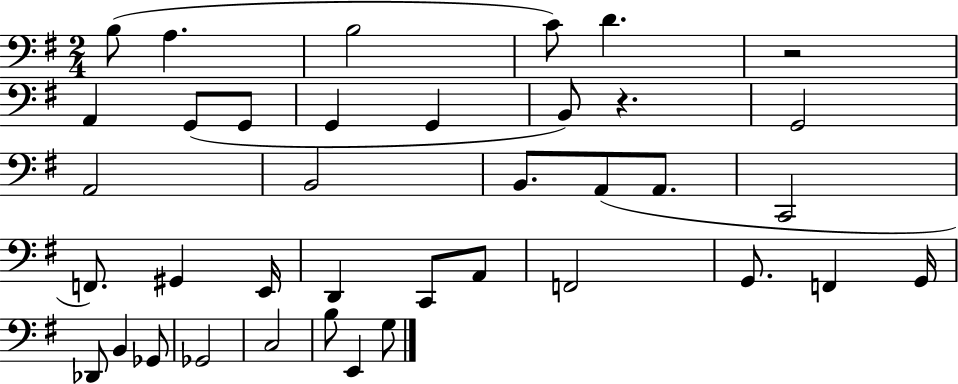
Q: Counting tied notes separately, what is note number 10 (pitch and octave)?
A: G2